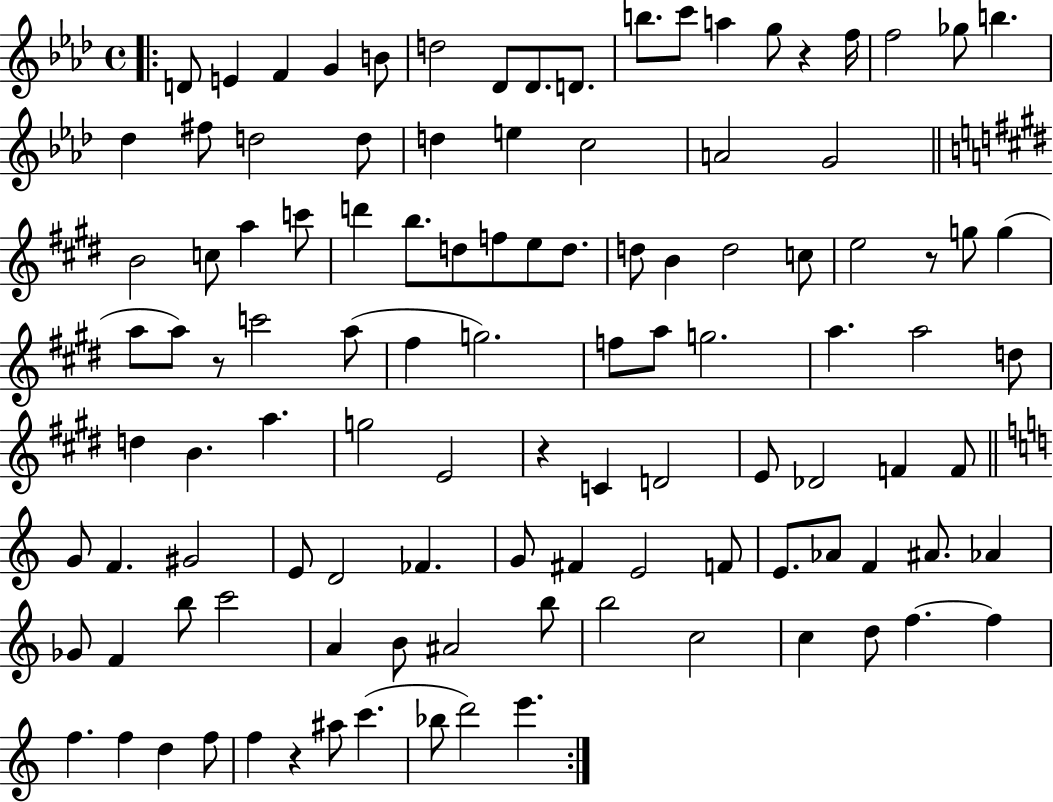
X:1
T:
M:C
L:1/8
K:Ab
|: =D =E2 F2 G2 =B | =d4 _D _D3/2 =D3/2 | =b3/2 c' =a2 g z2 f/2 | f4 _g =b3 |
d2 ^f =d4 =d | =d2 =e2 c4 | =A4 G4 ||
K:E
B4 =c a2 =c' | =d'2 b3/2 =d =f e =d3/2 | =d B2 =d4 =c | e4 z =g (=g2 |
a a) z =c'4 (a | f2 =g6) | =f a =g6 | a3 a4 =d |
=d2 B3 a3 | =g4 E4 | z2 =C2 =D4 | E _D4 =F2 =F ||
K:C
G F3 ^G4 | E D4 _F3 | G ^F2 E4 =F | E3/2 _A F2 ^A3/2 _A2 |
_G F2 b c'4 | A2 B ^A4 b | b4 c4 | c2 d f3- f2 |
f3 f2 d2 f | f2 z2 ^a (c'3 | _b d'4) e'3 :|